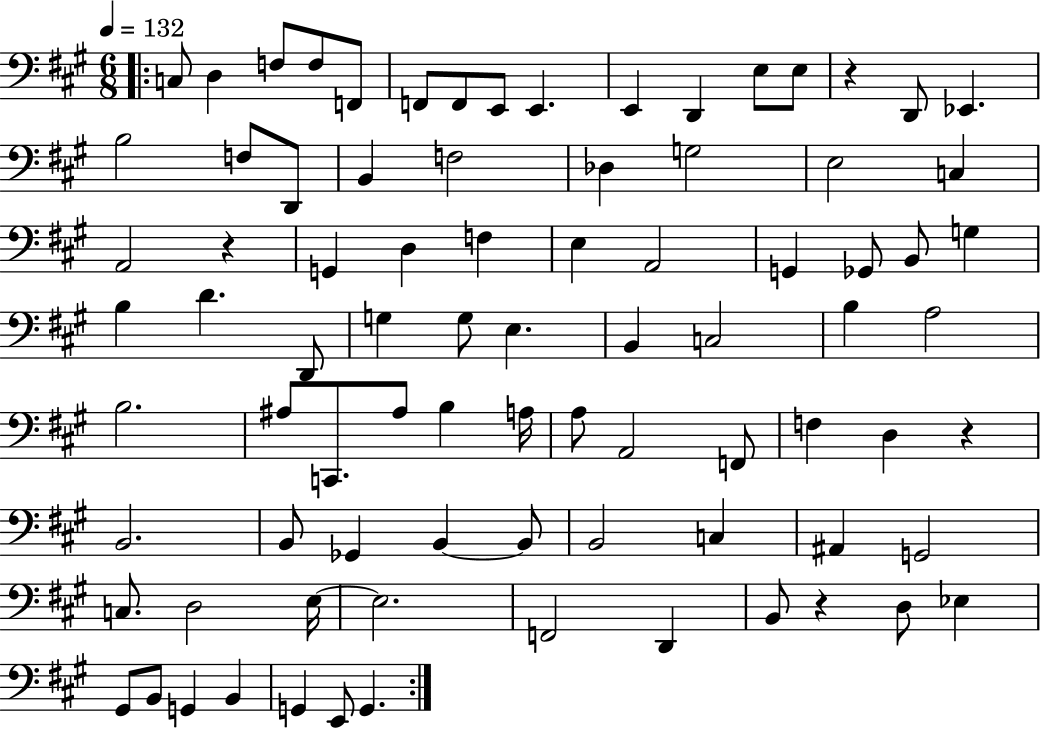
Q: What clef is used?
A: bass